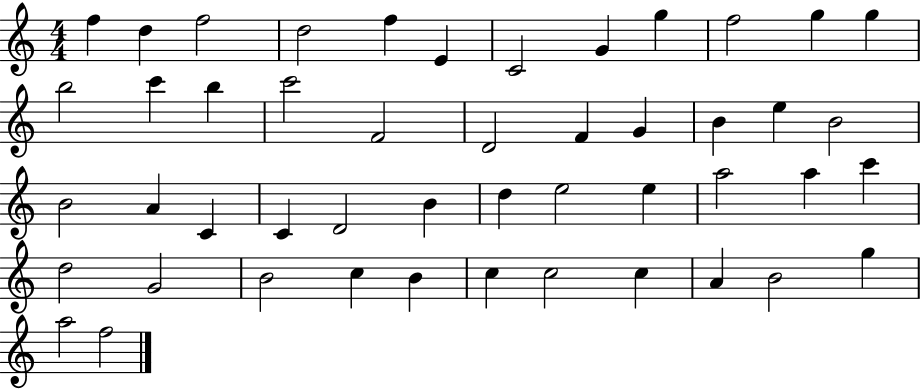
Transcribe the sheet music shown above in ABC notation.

X:1
T:
M:4/4
L:1/8
K:C
f2 d2 f4 | d4 f2 E2 | C4 G2 g2 | f4 g2 g2 |
b4 c'2 b2 | c'4 F4 | D4 F2 G2 | B2 e2 B4 |
B4 A2 C2 | C2 D4 B2 | d2 e4 e2 | a4 a2 c'2 |
d4 G4 | B4 c2 B2 | c2 c4 c2 | A2 B4 g2 |
a4 f4 |]